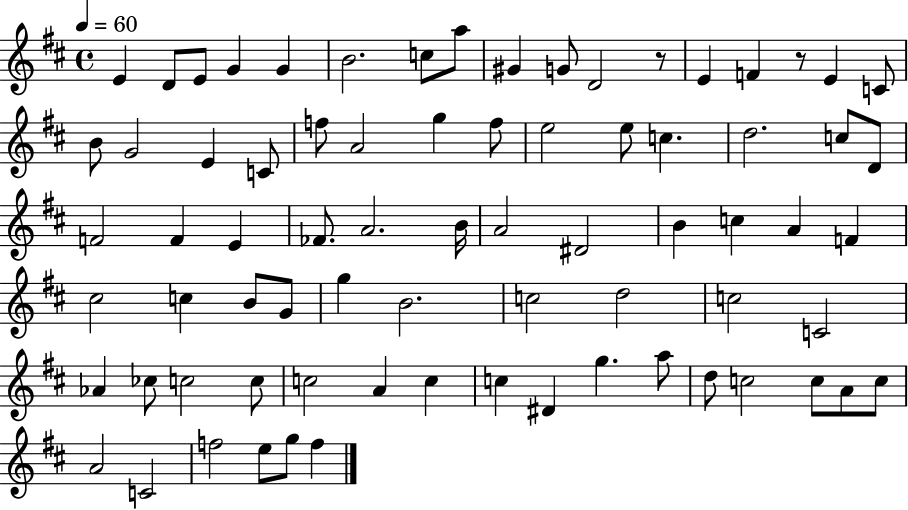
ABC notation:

X:1
T:
M:C
L:1/8
Q:1/4=60
K:D
E2 D E G2 G2 | B6 =c a | ^G2 =G D4 z | E2 =F2 z E2 =C |
B G4 E2 =C | =f A4 g2 =f | e4 e =c3 | d6 =c D |
=F4 =F2 E2 | _F3/2 A6 B/2 | A4 ^D4 | B2 =c2 A2 =F2 |
c4 =c2 B G | g2 B6 | =c4 d4 | =c4 =C4 |
_A2 _c =c4 =c | =c4 A2 =c2 | =c2 ^D2 g3 a | d =c4 =c A =c |
A4 =C4 | =f4 e g =f2 |]